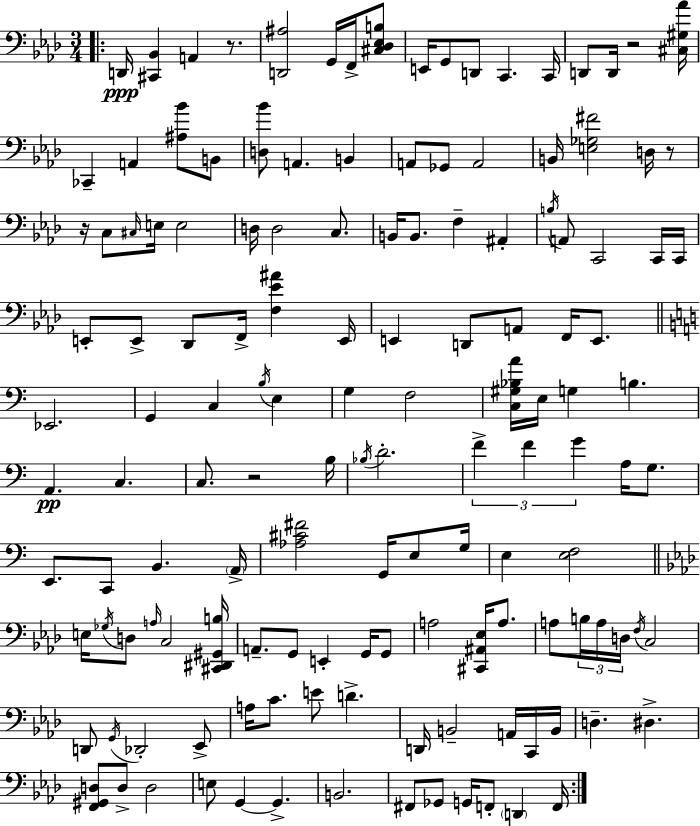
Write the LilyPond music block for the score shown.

{
  \clef bass
  \numericTimeSignature
  \time 3/4
  \key aes \major
  \repeat volta 2 { \bar ".|:" d,16\ppp <cis, bes,>4 a,4 r8. | <d, ais>2 g,16 f,16-> <cis des ees b>8 | e,16 g,8 d,8 c,4. c,16 | d,8 d,16 r2 <cis gis aes'>16 | \break ces,4-- a,4 <ais bes'>8 b,8 | <d bes'>8 a,4. b,4 | a,8 ges,8 a,2 | b,16 <e ges fis'>2 d16 r8 | \break r16 c8 \grace { cis16 } e16 e2 | d16 d2 c8. | b,16 b,8. f4-- ais,4-. | \acciaccatura { b16 } a,8 c,2 c,16 c,16 | \break e,8-. e,8-> des,8 f,16-> <f ees' ais'>4 e,16 | e,4 d,8 a,8 f,16 e,8. | \bar "||" \break \key a \minor ees,2. | g,4 c4 \acciaccatura { b16 } e4 | g4 f2 | <c gis bes a'>16 e16 g4 b4. | \break a,4.\pp c4. | c8. r2 b16 | \acciaccatura { bes16 } d'2.-. | \tuplet 3/2 { f'4-> f'4 g'4 } a16 g8. | \break e,8. c,8 b,4. \parenthesize a,16-> | <aes cis' fis'>2 g,16 e8 g16 | e4 <e f>2 | \bar "||" \break \key f \minor e16 \acciaccatura { ges16 } d8 \grace { a16 } c2 <cis, dis, gis, b>16 | a,8.-- g,8 e,4-. g,16 g,8 | a2 <cis, ais, ees>16 a8. | a8 \tuplet 3/2 { b16 a16 d16 } \acciaccatura { f16 } c2 | \break d,8 \acciaccatura { g,16 } des,2-. ees,8-> | a16 c'8. e'8 d'4.-> | d,16 b,2-- a,16 c,16 b,16 | d4.-- dis4.-> | \break <f, gis, d>8 d8-> d2 | e8 g,4~ g,4.-> | b,2. | fis,8 ges,8 g,16 f,8-. \parenthesize d,4 f,16 | \break }
}